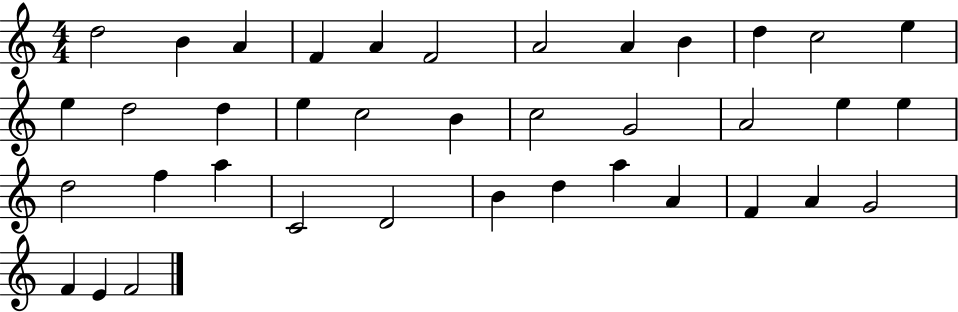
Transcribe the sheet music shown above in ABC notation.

X:1
T:
M:4/4
L:1/8
K:C
d4 B2 A2 | F2 A2 F4 | A4 A2 B2 | d2 c4 e2 |
e2 d4 d2 | e2 c4 B2 | c4 G4 | A4 e2 e2 |
d4 f2 a2 | C4 D4 | B2 d2 a2 A2 | F2 A2 G4 |
F2 E2 F4 |]